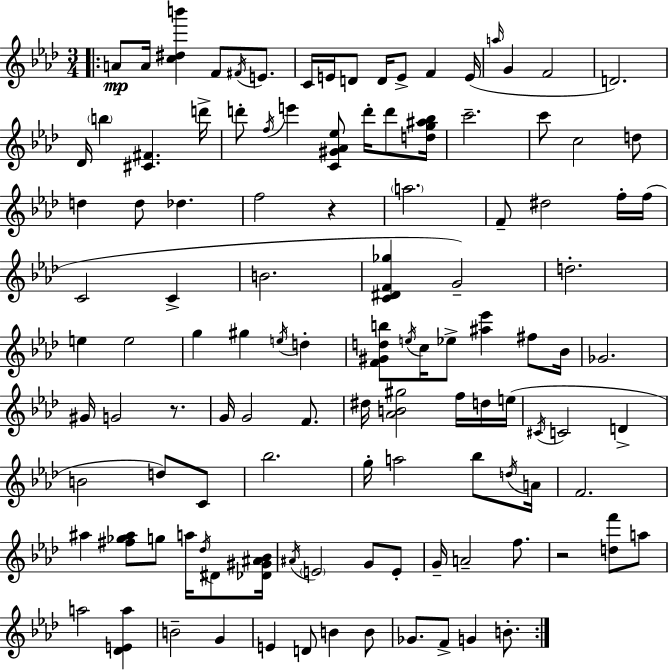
A4/e A4/s [C5,D#5,B6]/q F4/e {F#4/s} E4/e. C4/s E4/s D4/e D4/s E4/e F4/q E4/s {A5/s} G4/q F4/h D4/h. Db4/s B5/q [C#4,F#4]/q. D6/s D6/e {F5/s} E6/q [C4,G#4,Ab4,Eb5]/e D6/s D6/e [D5,G5,A#5,Bb5]/s C6/h. C6/e C5/h D5/e D5/q D5/e Db5/q. F5/h R/q A5/h. F4/e D#5/h F5/s F5/s C4/h C4/q B4/h. [C4,D#4,F4,Gb5]/q G4/h D5/h. E5/q E5/h G5/q G#5/q {E5/s} D5/q [F4,G#4,D5,B5]/e {E5/s} C5/s Eb5/e [A#5,Eb6]/q F#5/e Bb4/s Gb4/h. G#4/s G4/h R/e. G4/s G4/h F4/e. D#5/s [Ab4,B4,G#5]/h F5/s D5/s E5/s {C#4/s} C4/h D4/q B4/h D5/e C4/e Bb5/h. G5/s A5/h Bb5/e {D5/s} A4/s F4/h. A#5/q [F#5,Gb5,A#5]/e G5/e A5/s {Db5/s} D#4/e [Db4,G#4,A#4,Bb4]/s {A#4/s} E4/h G4/e E4/e G4/s A4/h F5/e. R/h [D5,F6]/e A5/e A5/h [Db4,E4,A5]/q B4/h G4/q E4/q D4/e B4/q B4/e Gb4/e. F4/e G4/q B4/e.